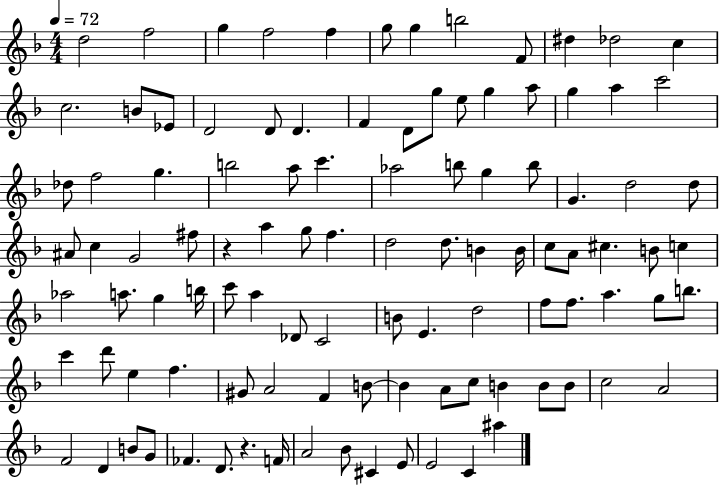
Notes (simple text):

D5/h F5/h G5/q F5/h F5/q G5/e G5/q B5/h F4/e D#5/q Db5/h C5/q C5/h. B4/e Eb4/e D4/h D4/e D4/q. F4/q D4/e G5/e E5/e G5/q A5/e G5/q A5/q C6/h Db5/e F5/h G5/q. B5/h A5/e C6/q. Ab5/h B5/e G5/q B5/e G4/q. D5/h D5/e A#4/e C5/q G4/h F#5/e R/q A5/q G5/e F5/q. D5/h D5/e. B4/q B4/s C5/e A4/e C#5/q. B4/e C5/q Ab5/h A5/e. G5/q B5/s C6/e A5/q Db4/e C4/h B4/e E4/q. D5/h F5/e F5/e. A5/q. G5/e B5/e. C6/q D6/e E5/q F5/q. G#4/e A4/h F4/q B4/e B4/q A4/e C5/e B4/q B4/e B4/e C5/h A4/h F4/h D4/q B4/e G4/e Fb4/q. D4/e. R/q. F4/s A4/h Bb4/e C#4/q E4/e E4/h C4/q A#5/q